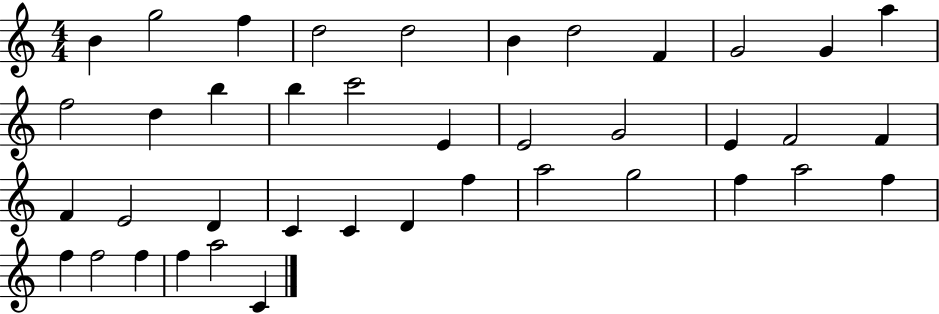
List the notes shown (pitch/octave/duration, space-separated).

B4/q G5/h F5/q D5/h D5/h B4/q D5/h F4/q G4/h G4/q A5/q F5/h D5/q B5/q B5/q C6/h E4/q E4/h G4/h E4/q F4/h F4/q F4/q E4/h D4/q C4/q C4/q D4/q F5/q A5/h G5/h F5/q A5/h F5/q F5/q F5/h F5/q F5/q A5/h C4/q